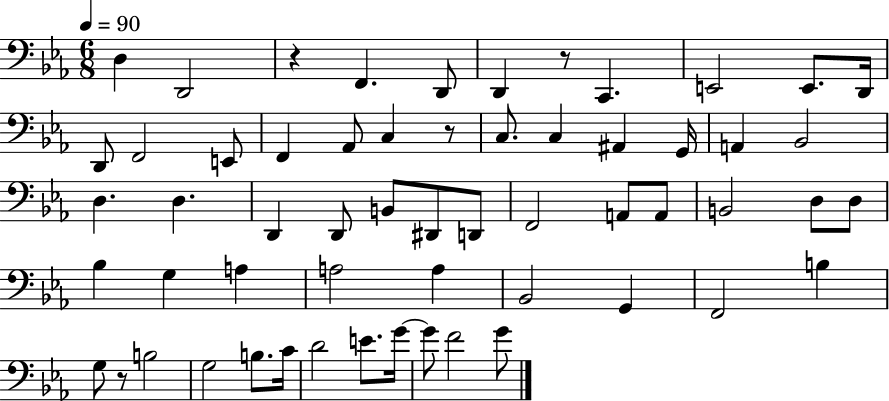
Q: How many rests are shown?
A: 4